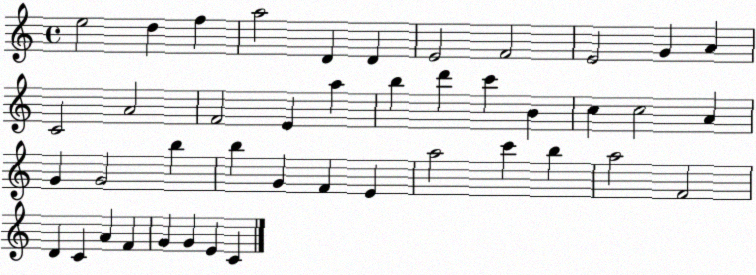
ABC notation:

X:1
T:
M:C
L:1/8
K:C
e4 d2 f2 | a4 D2 D2 | E4 F4 | E4 G2 A2 |
C4 A4 | F4 E2 a2 | b2 d'2 c'2 B2 | c2 c4 A2 |
G2 G4 b2 | b2 G2 F2 E2 | a4 c'2 b2 | a4 F4 |
D2 C2 A2 F2 | G2 G2 E2 C2 |]